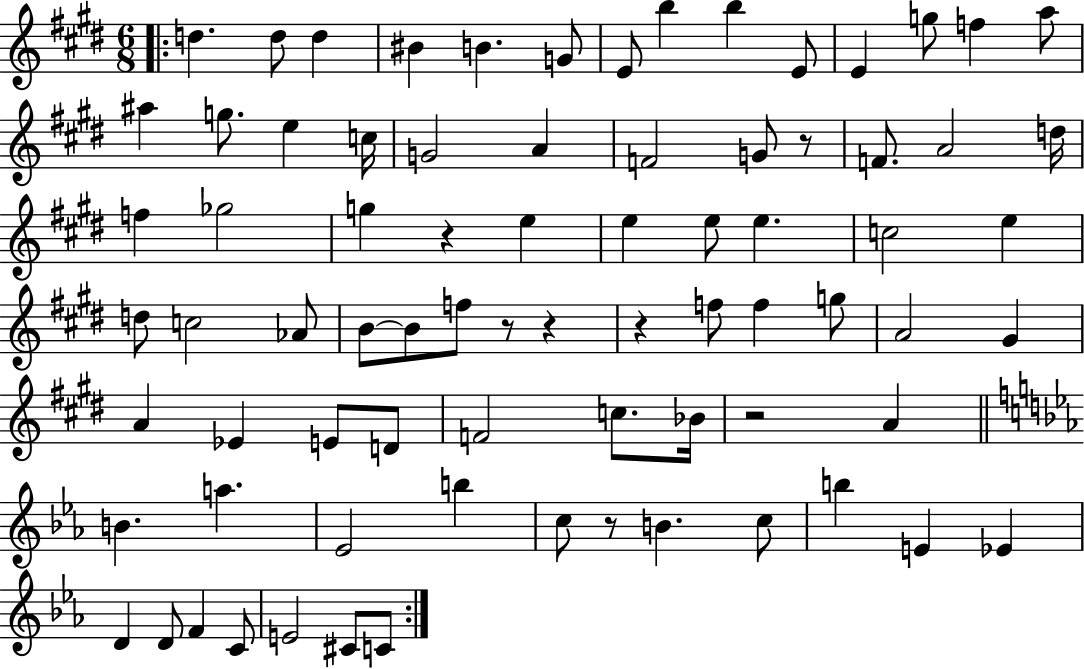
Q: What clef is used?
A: treble